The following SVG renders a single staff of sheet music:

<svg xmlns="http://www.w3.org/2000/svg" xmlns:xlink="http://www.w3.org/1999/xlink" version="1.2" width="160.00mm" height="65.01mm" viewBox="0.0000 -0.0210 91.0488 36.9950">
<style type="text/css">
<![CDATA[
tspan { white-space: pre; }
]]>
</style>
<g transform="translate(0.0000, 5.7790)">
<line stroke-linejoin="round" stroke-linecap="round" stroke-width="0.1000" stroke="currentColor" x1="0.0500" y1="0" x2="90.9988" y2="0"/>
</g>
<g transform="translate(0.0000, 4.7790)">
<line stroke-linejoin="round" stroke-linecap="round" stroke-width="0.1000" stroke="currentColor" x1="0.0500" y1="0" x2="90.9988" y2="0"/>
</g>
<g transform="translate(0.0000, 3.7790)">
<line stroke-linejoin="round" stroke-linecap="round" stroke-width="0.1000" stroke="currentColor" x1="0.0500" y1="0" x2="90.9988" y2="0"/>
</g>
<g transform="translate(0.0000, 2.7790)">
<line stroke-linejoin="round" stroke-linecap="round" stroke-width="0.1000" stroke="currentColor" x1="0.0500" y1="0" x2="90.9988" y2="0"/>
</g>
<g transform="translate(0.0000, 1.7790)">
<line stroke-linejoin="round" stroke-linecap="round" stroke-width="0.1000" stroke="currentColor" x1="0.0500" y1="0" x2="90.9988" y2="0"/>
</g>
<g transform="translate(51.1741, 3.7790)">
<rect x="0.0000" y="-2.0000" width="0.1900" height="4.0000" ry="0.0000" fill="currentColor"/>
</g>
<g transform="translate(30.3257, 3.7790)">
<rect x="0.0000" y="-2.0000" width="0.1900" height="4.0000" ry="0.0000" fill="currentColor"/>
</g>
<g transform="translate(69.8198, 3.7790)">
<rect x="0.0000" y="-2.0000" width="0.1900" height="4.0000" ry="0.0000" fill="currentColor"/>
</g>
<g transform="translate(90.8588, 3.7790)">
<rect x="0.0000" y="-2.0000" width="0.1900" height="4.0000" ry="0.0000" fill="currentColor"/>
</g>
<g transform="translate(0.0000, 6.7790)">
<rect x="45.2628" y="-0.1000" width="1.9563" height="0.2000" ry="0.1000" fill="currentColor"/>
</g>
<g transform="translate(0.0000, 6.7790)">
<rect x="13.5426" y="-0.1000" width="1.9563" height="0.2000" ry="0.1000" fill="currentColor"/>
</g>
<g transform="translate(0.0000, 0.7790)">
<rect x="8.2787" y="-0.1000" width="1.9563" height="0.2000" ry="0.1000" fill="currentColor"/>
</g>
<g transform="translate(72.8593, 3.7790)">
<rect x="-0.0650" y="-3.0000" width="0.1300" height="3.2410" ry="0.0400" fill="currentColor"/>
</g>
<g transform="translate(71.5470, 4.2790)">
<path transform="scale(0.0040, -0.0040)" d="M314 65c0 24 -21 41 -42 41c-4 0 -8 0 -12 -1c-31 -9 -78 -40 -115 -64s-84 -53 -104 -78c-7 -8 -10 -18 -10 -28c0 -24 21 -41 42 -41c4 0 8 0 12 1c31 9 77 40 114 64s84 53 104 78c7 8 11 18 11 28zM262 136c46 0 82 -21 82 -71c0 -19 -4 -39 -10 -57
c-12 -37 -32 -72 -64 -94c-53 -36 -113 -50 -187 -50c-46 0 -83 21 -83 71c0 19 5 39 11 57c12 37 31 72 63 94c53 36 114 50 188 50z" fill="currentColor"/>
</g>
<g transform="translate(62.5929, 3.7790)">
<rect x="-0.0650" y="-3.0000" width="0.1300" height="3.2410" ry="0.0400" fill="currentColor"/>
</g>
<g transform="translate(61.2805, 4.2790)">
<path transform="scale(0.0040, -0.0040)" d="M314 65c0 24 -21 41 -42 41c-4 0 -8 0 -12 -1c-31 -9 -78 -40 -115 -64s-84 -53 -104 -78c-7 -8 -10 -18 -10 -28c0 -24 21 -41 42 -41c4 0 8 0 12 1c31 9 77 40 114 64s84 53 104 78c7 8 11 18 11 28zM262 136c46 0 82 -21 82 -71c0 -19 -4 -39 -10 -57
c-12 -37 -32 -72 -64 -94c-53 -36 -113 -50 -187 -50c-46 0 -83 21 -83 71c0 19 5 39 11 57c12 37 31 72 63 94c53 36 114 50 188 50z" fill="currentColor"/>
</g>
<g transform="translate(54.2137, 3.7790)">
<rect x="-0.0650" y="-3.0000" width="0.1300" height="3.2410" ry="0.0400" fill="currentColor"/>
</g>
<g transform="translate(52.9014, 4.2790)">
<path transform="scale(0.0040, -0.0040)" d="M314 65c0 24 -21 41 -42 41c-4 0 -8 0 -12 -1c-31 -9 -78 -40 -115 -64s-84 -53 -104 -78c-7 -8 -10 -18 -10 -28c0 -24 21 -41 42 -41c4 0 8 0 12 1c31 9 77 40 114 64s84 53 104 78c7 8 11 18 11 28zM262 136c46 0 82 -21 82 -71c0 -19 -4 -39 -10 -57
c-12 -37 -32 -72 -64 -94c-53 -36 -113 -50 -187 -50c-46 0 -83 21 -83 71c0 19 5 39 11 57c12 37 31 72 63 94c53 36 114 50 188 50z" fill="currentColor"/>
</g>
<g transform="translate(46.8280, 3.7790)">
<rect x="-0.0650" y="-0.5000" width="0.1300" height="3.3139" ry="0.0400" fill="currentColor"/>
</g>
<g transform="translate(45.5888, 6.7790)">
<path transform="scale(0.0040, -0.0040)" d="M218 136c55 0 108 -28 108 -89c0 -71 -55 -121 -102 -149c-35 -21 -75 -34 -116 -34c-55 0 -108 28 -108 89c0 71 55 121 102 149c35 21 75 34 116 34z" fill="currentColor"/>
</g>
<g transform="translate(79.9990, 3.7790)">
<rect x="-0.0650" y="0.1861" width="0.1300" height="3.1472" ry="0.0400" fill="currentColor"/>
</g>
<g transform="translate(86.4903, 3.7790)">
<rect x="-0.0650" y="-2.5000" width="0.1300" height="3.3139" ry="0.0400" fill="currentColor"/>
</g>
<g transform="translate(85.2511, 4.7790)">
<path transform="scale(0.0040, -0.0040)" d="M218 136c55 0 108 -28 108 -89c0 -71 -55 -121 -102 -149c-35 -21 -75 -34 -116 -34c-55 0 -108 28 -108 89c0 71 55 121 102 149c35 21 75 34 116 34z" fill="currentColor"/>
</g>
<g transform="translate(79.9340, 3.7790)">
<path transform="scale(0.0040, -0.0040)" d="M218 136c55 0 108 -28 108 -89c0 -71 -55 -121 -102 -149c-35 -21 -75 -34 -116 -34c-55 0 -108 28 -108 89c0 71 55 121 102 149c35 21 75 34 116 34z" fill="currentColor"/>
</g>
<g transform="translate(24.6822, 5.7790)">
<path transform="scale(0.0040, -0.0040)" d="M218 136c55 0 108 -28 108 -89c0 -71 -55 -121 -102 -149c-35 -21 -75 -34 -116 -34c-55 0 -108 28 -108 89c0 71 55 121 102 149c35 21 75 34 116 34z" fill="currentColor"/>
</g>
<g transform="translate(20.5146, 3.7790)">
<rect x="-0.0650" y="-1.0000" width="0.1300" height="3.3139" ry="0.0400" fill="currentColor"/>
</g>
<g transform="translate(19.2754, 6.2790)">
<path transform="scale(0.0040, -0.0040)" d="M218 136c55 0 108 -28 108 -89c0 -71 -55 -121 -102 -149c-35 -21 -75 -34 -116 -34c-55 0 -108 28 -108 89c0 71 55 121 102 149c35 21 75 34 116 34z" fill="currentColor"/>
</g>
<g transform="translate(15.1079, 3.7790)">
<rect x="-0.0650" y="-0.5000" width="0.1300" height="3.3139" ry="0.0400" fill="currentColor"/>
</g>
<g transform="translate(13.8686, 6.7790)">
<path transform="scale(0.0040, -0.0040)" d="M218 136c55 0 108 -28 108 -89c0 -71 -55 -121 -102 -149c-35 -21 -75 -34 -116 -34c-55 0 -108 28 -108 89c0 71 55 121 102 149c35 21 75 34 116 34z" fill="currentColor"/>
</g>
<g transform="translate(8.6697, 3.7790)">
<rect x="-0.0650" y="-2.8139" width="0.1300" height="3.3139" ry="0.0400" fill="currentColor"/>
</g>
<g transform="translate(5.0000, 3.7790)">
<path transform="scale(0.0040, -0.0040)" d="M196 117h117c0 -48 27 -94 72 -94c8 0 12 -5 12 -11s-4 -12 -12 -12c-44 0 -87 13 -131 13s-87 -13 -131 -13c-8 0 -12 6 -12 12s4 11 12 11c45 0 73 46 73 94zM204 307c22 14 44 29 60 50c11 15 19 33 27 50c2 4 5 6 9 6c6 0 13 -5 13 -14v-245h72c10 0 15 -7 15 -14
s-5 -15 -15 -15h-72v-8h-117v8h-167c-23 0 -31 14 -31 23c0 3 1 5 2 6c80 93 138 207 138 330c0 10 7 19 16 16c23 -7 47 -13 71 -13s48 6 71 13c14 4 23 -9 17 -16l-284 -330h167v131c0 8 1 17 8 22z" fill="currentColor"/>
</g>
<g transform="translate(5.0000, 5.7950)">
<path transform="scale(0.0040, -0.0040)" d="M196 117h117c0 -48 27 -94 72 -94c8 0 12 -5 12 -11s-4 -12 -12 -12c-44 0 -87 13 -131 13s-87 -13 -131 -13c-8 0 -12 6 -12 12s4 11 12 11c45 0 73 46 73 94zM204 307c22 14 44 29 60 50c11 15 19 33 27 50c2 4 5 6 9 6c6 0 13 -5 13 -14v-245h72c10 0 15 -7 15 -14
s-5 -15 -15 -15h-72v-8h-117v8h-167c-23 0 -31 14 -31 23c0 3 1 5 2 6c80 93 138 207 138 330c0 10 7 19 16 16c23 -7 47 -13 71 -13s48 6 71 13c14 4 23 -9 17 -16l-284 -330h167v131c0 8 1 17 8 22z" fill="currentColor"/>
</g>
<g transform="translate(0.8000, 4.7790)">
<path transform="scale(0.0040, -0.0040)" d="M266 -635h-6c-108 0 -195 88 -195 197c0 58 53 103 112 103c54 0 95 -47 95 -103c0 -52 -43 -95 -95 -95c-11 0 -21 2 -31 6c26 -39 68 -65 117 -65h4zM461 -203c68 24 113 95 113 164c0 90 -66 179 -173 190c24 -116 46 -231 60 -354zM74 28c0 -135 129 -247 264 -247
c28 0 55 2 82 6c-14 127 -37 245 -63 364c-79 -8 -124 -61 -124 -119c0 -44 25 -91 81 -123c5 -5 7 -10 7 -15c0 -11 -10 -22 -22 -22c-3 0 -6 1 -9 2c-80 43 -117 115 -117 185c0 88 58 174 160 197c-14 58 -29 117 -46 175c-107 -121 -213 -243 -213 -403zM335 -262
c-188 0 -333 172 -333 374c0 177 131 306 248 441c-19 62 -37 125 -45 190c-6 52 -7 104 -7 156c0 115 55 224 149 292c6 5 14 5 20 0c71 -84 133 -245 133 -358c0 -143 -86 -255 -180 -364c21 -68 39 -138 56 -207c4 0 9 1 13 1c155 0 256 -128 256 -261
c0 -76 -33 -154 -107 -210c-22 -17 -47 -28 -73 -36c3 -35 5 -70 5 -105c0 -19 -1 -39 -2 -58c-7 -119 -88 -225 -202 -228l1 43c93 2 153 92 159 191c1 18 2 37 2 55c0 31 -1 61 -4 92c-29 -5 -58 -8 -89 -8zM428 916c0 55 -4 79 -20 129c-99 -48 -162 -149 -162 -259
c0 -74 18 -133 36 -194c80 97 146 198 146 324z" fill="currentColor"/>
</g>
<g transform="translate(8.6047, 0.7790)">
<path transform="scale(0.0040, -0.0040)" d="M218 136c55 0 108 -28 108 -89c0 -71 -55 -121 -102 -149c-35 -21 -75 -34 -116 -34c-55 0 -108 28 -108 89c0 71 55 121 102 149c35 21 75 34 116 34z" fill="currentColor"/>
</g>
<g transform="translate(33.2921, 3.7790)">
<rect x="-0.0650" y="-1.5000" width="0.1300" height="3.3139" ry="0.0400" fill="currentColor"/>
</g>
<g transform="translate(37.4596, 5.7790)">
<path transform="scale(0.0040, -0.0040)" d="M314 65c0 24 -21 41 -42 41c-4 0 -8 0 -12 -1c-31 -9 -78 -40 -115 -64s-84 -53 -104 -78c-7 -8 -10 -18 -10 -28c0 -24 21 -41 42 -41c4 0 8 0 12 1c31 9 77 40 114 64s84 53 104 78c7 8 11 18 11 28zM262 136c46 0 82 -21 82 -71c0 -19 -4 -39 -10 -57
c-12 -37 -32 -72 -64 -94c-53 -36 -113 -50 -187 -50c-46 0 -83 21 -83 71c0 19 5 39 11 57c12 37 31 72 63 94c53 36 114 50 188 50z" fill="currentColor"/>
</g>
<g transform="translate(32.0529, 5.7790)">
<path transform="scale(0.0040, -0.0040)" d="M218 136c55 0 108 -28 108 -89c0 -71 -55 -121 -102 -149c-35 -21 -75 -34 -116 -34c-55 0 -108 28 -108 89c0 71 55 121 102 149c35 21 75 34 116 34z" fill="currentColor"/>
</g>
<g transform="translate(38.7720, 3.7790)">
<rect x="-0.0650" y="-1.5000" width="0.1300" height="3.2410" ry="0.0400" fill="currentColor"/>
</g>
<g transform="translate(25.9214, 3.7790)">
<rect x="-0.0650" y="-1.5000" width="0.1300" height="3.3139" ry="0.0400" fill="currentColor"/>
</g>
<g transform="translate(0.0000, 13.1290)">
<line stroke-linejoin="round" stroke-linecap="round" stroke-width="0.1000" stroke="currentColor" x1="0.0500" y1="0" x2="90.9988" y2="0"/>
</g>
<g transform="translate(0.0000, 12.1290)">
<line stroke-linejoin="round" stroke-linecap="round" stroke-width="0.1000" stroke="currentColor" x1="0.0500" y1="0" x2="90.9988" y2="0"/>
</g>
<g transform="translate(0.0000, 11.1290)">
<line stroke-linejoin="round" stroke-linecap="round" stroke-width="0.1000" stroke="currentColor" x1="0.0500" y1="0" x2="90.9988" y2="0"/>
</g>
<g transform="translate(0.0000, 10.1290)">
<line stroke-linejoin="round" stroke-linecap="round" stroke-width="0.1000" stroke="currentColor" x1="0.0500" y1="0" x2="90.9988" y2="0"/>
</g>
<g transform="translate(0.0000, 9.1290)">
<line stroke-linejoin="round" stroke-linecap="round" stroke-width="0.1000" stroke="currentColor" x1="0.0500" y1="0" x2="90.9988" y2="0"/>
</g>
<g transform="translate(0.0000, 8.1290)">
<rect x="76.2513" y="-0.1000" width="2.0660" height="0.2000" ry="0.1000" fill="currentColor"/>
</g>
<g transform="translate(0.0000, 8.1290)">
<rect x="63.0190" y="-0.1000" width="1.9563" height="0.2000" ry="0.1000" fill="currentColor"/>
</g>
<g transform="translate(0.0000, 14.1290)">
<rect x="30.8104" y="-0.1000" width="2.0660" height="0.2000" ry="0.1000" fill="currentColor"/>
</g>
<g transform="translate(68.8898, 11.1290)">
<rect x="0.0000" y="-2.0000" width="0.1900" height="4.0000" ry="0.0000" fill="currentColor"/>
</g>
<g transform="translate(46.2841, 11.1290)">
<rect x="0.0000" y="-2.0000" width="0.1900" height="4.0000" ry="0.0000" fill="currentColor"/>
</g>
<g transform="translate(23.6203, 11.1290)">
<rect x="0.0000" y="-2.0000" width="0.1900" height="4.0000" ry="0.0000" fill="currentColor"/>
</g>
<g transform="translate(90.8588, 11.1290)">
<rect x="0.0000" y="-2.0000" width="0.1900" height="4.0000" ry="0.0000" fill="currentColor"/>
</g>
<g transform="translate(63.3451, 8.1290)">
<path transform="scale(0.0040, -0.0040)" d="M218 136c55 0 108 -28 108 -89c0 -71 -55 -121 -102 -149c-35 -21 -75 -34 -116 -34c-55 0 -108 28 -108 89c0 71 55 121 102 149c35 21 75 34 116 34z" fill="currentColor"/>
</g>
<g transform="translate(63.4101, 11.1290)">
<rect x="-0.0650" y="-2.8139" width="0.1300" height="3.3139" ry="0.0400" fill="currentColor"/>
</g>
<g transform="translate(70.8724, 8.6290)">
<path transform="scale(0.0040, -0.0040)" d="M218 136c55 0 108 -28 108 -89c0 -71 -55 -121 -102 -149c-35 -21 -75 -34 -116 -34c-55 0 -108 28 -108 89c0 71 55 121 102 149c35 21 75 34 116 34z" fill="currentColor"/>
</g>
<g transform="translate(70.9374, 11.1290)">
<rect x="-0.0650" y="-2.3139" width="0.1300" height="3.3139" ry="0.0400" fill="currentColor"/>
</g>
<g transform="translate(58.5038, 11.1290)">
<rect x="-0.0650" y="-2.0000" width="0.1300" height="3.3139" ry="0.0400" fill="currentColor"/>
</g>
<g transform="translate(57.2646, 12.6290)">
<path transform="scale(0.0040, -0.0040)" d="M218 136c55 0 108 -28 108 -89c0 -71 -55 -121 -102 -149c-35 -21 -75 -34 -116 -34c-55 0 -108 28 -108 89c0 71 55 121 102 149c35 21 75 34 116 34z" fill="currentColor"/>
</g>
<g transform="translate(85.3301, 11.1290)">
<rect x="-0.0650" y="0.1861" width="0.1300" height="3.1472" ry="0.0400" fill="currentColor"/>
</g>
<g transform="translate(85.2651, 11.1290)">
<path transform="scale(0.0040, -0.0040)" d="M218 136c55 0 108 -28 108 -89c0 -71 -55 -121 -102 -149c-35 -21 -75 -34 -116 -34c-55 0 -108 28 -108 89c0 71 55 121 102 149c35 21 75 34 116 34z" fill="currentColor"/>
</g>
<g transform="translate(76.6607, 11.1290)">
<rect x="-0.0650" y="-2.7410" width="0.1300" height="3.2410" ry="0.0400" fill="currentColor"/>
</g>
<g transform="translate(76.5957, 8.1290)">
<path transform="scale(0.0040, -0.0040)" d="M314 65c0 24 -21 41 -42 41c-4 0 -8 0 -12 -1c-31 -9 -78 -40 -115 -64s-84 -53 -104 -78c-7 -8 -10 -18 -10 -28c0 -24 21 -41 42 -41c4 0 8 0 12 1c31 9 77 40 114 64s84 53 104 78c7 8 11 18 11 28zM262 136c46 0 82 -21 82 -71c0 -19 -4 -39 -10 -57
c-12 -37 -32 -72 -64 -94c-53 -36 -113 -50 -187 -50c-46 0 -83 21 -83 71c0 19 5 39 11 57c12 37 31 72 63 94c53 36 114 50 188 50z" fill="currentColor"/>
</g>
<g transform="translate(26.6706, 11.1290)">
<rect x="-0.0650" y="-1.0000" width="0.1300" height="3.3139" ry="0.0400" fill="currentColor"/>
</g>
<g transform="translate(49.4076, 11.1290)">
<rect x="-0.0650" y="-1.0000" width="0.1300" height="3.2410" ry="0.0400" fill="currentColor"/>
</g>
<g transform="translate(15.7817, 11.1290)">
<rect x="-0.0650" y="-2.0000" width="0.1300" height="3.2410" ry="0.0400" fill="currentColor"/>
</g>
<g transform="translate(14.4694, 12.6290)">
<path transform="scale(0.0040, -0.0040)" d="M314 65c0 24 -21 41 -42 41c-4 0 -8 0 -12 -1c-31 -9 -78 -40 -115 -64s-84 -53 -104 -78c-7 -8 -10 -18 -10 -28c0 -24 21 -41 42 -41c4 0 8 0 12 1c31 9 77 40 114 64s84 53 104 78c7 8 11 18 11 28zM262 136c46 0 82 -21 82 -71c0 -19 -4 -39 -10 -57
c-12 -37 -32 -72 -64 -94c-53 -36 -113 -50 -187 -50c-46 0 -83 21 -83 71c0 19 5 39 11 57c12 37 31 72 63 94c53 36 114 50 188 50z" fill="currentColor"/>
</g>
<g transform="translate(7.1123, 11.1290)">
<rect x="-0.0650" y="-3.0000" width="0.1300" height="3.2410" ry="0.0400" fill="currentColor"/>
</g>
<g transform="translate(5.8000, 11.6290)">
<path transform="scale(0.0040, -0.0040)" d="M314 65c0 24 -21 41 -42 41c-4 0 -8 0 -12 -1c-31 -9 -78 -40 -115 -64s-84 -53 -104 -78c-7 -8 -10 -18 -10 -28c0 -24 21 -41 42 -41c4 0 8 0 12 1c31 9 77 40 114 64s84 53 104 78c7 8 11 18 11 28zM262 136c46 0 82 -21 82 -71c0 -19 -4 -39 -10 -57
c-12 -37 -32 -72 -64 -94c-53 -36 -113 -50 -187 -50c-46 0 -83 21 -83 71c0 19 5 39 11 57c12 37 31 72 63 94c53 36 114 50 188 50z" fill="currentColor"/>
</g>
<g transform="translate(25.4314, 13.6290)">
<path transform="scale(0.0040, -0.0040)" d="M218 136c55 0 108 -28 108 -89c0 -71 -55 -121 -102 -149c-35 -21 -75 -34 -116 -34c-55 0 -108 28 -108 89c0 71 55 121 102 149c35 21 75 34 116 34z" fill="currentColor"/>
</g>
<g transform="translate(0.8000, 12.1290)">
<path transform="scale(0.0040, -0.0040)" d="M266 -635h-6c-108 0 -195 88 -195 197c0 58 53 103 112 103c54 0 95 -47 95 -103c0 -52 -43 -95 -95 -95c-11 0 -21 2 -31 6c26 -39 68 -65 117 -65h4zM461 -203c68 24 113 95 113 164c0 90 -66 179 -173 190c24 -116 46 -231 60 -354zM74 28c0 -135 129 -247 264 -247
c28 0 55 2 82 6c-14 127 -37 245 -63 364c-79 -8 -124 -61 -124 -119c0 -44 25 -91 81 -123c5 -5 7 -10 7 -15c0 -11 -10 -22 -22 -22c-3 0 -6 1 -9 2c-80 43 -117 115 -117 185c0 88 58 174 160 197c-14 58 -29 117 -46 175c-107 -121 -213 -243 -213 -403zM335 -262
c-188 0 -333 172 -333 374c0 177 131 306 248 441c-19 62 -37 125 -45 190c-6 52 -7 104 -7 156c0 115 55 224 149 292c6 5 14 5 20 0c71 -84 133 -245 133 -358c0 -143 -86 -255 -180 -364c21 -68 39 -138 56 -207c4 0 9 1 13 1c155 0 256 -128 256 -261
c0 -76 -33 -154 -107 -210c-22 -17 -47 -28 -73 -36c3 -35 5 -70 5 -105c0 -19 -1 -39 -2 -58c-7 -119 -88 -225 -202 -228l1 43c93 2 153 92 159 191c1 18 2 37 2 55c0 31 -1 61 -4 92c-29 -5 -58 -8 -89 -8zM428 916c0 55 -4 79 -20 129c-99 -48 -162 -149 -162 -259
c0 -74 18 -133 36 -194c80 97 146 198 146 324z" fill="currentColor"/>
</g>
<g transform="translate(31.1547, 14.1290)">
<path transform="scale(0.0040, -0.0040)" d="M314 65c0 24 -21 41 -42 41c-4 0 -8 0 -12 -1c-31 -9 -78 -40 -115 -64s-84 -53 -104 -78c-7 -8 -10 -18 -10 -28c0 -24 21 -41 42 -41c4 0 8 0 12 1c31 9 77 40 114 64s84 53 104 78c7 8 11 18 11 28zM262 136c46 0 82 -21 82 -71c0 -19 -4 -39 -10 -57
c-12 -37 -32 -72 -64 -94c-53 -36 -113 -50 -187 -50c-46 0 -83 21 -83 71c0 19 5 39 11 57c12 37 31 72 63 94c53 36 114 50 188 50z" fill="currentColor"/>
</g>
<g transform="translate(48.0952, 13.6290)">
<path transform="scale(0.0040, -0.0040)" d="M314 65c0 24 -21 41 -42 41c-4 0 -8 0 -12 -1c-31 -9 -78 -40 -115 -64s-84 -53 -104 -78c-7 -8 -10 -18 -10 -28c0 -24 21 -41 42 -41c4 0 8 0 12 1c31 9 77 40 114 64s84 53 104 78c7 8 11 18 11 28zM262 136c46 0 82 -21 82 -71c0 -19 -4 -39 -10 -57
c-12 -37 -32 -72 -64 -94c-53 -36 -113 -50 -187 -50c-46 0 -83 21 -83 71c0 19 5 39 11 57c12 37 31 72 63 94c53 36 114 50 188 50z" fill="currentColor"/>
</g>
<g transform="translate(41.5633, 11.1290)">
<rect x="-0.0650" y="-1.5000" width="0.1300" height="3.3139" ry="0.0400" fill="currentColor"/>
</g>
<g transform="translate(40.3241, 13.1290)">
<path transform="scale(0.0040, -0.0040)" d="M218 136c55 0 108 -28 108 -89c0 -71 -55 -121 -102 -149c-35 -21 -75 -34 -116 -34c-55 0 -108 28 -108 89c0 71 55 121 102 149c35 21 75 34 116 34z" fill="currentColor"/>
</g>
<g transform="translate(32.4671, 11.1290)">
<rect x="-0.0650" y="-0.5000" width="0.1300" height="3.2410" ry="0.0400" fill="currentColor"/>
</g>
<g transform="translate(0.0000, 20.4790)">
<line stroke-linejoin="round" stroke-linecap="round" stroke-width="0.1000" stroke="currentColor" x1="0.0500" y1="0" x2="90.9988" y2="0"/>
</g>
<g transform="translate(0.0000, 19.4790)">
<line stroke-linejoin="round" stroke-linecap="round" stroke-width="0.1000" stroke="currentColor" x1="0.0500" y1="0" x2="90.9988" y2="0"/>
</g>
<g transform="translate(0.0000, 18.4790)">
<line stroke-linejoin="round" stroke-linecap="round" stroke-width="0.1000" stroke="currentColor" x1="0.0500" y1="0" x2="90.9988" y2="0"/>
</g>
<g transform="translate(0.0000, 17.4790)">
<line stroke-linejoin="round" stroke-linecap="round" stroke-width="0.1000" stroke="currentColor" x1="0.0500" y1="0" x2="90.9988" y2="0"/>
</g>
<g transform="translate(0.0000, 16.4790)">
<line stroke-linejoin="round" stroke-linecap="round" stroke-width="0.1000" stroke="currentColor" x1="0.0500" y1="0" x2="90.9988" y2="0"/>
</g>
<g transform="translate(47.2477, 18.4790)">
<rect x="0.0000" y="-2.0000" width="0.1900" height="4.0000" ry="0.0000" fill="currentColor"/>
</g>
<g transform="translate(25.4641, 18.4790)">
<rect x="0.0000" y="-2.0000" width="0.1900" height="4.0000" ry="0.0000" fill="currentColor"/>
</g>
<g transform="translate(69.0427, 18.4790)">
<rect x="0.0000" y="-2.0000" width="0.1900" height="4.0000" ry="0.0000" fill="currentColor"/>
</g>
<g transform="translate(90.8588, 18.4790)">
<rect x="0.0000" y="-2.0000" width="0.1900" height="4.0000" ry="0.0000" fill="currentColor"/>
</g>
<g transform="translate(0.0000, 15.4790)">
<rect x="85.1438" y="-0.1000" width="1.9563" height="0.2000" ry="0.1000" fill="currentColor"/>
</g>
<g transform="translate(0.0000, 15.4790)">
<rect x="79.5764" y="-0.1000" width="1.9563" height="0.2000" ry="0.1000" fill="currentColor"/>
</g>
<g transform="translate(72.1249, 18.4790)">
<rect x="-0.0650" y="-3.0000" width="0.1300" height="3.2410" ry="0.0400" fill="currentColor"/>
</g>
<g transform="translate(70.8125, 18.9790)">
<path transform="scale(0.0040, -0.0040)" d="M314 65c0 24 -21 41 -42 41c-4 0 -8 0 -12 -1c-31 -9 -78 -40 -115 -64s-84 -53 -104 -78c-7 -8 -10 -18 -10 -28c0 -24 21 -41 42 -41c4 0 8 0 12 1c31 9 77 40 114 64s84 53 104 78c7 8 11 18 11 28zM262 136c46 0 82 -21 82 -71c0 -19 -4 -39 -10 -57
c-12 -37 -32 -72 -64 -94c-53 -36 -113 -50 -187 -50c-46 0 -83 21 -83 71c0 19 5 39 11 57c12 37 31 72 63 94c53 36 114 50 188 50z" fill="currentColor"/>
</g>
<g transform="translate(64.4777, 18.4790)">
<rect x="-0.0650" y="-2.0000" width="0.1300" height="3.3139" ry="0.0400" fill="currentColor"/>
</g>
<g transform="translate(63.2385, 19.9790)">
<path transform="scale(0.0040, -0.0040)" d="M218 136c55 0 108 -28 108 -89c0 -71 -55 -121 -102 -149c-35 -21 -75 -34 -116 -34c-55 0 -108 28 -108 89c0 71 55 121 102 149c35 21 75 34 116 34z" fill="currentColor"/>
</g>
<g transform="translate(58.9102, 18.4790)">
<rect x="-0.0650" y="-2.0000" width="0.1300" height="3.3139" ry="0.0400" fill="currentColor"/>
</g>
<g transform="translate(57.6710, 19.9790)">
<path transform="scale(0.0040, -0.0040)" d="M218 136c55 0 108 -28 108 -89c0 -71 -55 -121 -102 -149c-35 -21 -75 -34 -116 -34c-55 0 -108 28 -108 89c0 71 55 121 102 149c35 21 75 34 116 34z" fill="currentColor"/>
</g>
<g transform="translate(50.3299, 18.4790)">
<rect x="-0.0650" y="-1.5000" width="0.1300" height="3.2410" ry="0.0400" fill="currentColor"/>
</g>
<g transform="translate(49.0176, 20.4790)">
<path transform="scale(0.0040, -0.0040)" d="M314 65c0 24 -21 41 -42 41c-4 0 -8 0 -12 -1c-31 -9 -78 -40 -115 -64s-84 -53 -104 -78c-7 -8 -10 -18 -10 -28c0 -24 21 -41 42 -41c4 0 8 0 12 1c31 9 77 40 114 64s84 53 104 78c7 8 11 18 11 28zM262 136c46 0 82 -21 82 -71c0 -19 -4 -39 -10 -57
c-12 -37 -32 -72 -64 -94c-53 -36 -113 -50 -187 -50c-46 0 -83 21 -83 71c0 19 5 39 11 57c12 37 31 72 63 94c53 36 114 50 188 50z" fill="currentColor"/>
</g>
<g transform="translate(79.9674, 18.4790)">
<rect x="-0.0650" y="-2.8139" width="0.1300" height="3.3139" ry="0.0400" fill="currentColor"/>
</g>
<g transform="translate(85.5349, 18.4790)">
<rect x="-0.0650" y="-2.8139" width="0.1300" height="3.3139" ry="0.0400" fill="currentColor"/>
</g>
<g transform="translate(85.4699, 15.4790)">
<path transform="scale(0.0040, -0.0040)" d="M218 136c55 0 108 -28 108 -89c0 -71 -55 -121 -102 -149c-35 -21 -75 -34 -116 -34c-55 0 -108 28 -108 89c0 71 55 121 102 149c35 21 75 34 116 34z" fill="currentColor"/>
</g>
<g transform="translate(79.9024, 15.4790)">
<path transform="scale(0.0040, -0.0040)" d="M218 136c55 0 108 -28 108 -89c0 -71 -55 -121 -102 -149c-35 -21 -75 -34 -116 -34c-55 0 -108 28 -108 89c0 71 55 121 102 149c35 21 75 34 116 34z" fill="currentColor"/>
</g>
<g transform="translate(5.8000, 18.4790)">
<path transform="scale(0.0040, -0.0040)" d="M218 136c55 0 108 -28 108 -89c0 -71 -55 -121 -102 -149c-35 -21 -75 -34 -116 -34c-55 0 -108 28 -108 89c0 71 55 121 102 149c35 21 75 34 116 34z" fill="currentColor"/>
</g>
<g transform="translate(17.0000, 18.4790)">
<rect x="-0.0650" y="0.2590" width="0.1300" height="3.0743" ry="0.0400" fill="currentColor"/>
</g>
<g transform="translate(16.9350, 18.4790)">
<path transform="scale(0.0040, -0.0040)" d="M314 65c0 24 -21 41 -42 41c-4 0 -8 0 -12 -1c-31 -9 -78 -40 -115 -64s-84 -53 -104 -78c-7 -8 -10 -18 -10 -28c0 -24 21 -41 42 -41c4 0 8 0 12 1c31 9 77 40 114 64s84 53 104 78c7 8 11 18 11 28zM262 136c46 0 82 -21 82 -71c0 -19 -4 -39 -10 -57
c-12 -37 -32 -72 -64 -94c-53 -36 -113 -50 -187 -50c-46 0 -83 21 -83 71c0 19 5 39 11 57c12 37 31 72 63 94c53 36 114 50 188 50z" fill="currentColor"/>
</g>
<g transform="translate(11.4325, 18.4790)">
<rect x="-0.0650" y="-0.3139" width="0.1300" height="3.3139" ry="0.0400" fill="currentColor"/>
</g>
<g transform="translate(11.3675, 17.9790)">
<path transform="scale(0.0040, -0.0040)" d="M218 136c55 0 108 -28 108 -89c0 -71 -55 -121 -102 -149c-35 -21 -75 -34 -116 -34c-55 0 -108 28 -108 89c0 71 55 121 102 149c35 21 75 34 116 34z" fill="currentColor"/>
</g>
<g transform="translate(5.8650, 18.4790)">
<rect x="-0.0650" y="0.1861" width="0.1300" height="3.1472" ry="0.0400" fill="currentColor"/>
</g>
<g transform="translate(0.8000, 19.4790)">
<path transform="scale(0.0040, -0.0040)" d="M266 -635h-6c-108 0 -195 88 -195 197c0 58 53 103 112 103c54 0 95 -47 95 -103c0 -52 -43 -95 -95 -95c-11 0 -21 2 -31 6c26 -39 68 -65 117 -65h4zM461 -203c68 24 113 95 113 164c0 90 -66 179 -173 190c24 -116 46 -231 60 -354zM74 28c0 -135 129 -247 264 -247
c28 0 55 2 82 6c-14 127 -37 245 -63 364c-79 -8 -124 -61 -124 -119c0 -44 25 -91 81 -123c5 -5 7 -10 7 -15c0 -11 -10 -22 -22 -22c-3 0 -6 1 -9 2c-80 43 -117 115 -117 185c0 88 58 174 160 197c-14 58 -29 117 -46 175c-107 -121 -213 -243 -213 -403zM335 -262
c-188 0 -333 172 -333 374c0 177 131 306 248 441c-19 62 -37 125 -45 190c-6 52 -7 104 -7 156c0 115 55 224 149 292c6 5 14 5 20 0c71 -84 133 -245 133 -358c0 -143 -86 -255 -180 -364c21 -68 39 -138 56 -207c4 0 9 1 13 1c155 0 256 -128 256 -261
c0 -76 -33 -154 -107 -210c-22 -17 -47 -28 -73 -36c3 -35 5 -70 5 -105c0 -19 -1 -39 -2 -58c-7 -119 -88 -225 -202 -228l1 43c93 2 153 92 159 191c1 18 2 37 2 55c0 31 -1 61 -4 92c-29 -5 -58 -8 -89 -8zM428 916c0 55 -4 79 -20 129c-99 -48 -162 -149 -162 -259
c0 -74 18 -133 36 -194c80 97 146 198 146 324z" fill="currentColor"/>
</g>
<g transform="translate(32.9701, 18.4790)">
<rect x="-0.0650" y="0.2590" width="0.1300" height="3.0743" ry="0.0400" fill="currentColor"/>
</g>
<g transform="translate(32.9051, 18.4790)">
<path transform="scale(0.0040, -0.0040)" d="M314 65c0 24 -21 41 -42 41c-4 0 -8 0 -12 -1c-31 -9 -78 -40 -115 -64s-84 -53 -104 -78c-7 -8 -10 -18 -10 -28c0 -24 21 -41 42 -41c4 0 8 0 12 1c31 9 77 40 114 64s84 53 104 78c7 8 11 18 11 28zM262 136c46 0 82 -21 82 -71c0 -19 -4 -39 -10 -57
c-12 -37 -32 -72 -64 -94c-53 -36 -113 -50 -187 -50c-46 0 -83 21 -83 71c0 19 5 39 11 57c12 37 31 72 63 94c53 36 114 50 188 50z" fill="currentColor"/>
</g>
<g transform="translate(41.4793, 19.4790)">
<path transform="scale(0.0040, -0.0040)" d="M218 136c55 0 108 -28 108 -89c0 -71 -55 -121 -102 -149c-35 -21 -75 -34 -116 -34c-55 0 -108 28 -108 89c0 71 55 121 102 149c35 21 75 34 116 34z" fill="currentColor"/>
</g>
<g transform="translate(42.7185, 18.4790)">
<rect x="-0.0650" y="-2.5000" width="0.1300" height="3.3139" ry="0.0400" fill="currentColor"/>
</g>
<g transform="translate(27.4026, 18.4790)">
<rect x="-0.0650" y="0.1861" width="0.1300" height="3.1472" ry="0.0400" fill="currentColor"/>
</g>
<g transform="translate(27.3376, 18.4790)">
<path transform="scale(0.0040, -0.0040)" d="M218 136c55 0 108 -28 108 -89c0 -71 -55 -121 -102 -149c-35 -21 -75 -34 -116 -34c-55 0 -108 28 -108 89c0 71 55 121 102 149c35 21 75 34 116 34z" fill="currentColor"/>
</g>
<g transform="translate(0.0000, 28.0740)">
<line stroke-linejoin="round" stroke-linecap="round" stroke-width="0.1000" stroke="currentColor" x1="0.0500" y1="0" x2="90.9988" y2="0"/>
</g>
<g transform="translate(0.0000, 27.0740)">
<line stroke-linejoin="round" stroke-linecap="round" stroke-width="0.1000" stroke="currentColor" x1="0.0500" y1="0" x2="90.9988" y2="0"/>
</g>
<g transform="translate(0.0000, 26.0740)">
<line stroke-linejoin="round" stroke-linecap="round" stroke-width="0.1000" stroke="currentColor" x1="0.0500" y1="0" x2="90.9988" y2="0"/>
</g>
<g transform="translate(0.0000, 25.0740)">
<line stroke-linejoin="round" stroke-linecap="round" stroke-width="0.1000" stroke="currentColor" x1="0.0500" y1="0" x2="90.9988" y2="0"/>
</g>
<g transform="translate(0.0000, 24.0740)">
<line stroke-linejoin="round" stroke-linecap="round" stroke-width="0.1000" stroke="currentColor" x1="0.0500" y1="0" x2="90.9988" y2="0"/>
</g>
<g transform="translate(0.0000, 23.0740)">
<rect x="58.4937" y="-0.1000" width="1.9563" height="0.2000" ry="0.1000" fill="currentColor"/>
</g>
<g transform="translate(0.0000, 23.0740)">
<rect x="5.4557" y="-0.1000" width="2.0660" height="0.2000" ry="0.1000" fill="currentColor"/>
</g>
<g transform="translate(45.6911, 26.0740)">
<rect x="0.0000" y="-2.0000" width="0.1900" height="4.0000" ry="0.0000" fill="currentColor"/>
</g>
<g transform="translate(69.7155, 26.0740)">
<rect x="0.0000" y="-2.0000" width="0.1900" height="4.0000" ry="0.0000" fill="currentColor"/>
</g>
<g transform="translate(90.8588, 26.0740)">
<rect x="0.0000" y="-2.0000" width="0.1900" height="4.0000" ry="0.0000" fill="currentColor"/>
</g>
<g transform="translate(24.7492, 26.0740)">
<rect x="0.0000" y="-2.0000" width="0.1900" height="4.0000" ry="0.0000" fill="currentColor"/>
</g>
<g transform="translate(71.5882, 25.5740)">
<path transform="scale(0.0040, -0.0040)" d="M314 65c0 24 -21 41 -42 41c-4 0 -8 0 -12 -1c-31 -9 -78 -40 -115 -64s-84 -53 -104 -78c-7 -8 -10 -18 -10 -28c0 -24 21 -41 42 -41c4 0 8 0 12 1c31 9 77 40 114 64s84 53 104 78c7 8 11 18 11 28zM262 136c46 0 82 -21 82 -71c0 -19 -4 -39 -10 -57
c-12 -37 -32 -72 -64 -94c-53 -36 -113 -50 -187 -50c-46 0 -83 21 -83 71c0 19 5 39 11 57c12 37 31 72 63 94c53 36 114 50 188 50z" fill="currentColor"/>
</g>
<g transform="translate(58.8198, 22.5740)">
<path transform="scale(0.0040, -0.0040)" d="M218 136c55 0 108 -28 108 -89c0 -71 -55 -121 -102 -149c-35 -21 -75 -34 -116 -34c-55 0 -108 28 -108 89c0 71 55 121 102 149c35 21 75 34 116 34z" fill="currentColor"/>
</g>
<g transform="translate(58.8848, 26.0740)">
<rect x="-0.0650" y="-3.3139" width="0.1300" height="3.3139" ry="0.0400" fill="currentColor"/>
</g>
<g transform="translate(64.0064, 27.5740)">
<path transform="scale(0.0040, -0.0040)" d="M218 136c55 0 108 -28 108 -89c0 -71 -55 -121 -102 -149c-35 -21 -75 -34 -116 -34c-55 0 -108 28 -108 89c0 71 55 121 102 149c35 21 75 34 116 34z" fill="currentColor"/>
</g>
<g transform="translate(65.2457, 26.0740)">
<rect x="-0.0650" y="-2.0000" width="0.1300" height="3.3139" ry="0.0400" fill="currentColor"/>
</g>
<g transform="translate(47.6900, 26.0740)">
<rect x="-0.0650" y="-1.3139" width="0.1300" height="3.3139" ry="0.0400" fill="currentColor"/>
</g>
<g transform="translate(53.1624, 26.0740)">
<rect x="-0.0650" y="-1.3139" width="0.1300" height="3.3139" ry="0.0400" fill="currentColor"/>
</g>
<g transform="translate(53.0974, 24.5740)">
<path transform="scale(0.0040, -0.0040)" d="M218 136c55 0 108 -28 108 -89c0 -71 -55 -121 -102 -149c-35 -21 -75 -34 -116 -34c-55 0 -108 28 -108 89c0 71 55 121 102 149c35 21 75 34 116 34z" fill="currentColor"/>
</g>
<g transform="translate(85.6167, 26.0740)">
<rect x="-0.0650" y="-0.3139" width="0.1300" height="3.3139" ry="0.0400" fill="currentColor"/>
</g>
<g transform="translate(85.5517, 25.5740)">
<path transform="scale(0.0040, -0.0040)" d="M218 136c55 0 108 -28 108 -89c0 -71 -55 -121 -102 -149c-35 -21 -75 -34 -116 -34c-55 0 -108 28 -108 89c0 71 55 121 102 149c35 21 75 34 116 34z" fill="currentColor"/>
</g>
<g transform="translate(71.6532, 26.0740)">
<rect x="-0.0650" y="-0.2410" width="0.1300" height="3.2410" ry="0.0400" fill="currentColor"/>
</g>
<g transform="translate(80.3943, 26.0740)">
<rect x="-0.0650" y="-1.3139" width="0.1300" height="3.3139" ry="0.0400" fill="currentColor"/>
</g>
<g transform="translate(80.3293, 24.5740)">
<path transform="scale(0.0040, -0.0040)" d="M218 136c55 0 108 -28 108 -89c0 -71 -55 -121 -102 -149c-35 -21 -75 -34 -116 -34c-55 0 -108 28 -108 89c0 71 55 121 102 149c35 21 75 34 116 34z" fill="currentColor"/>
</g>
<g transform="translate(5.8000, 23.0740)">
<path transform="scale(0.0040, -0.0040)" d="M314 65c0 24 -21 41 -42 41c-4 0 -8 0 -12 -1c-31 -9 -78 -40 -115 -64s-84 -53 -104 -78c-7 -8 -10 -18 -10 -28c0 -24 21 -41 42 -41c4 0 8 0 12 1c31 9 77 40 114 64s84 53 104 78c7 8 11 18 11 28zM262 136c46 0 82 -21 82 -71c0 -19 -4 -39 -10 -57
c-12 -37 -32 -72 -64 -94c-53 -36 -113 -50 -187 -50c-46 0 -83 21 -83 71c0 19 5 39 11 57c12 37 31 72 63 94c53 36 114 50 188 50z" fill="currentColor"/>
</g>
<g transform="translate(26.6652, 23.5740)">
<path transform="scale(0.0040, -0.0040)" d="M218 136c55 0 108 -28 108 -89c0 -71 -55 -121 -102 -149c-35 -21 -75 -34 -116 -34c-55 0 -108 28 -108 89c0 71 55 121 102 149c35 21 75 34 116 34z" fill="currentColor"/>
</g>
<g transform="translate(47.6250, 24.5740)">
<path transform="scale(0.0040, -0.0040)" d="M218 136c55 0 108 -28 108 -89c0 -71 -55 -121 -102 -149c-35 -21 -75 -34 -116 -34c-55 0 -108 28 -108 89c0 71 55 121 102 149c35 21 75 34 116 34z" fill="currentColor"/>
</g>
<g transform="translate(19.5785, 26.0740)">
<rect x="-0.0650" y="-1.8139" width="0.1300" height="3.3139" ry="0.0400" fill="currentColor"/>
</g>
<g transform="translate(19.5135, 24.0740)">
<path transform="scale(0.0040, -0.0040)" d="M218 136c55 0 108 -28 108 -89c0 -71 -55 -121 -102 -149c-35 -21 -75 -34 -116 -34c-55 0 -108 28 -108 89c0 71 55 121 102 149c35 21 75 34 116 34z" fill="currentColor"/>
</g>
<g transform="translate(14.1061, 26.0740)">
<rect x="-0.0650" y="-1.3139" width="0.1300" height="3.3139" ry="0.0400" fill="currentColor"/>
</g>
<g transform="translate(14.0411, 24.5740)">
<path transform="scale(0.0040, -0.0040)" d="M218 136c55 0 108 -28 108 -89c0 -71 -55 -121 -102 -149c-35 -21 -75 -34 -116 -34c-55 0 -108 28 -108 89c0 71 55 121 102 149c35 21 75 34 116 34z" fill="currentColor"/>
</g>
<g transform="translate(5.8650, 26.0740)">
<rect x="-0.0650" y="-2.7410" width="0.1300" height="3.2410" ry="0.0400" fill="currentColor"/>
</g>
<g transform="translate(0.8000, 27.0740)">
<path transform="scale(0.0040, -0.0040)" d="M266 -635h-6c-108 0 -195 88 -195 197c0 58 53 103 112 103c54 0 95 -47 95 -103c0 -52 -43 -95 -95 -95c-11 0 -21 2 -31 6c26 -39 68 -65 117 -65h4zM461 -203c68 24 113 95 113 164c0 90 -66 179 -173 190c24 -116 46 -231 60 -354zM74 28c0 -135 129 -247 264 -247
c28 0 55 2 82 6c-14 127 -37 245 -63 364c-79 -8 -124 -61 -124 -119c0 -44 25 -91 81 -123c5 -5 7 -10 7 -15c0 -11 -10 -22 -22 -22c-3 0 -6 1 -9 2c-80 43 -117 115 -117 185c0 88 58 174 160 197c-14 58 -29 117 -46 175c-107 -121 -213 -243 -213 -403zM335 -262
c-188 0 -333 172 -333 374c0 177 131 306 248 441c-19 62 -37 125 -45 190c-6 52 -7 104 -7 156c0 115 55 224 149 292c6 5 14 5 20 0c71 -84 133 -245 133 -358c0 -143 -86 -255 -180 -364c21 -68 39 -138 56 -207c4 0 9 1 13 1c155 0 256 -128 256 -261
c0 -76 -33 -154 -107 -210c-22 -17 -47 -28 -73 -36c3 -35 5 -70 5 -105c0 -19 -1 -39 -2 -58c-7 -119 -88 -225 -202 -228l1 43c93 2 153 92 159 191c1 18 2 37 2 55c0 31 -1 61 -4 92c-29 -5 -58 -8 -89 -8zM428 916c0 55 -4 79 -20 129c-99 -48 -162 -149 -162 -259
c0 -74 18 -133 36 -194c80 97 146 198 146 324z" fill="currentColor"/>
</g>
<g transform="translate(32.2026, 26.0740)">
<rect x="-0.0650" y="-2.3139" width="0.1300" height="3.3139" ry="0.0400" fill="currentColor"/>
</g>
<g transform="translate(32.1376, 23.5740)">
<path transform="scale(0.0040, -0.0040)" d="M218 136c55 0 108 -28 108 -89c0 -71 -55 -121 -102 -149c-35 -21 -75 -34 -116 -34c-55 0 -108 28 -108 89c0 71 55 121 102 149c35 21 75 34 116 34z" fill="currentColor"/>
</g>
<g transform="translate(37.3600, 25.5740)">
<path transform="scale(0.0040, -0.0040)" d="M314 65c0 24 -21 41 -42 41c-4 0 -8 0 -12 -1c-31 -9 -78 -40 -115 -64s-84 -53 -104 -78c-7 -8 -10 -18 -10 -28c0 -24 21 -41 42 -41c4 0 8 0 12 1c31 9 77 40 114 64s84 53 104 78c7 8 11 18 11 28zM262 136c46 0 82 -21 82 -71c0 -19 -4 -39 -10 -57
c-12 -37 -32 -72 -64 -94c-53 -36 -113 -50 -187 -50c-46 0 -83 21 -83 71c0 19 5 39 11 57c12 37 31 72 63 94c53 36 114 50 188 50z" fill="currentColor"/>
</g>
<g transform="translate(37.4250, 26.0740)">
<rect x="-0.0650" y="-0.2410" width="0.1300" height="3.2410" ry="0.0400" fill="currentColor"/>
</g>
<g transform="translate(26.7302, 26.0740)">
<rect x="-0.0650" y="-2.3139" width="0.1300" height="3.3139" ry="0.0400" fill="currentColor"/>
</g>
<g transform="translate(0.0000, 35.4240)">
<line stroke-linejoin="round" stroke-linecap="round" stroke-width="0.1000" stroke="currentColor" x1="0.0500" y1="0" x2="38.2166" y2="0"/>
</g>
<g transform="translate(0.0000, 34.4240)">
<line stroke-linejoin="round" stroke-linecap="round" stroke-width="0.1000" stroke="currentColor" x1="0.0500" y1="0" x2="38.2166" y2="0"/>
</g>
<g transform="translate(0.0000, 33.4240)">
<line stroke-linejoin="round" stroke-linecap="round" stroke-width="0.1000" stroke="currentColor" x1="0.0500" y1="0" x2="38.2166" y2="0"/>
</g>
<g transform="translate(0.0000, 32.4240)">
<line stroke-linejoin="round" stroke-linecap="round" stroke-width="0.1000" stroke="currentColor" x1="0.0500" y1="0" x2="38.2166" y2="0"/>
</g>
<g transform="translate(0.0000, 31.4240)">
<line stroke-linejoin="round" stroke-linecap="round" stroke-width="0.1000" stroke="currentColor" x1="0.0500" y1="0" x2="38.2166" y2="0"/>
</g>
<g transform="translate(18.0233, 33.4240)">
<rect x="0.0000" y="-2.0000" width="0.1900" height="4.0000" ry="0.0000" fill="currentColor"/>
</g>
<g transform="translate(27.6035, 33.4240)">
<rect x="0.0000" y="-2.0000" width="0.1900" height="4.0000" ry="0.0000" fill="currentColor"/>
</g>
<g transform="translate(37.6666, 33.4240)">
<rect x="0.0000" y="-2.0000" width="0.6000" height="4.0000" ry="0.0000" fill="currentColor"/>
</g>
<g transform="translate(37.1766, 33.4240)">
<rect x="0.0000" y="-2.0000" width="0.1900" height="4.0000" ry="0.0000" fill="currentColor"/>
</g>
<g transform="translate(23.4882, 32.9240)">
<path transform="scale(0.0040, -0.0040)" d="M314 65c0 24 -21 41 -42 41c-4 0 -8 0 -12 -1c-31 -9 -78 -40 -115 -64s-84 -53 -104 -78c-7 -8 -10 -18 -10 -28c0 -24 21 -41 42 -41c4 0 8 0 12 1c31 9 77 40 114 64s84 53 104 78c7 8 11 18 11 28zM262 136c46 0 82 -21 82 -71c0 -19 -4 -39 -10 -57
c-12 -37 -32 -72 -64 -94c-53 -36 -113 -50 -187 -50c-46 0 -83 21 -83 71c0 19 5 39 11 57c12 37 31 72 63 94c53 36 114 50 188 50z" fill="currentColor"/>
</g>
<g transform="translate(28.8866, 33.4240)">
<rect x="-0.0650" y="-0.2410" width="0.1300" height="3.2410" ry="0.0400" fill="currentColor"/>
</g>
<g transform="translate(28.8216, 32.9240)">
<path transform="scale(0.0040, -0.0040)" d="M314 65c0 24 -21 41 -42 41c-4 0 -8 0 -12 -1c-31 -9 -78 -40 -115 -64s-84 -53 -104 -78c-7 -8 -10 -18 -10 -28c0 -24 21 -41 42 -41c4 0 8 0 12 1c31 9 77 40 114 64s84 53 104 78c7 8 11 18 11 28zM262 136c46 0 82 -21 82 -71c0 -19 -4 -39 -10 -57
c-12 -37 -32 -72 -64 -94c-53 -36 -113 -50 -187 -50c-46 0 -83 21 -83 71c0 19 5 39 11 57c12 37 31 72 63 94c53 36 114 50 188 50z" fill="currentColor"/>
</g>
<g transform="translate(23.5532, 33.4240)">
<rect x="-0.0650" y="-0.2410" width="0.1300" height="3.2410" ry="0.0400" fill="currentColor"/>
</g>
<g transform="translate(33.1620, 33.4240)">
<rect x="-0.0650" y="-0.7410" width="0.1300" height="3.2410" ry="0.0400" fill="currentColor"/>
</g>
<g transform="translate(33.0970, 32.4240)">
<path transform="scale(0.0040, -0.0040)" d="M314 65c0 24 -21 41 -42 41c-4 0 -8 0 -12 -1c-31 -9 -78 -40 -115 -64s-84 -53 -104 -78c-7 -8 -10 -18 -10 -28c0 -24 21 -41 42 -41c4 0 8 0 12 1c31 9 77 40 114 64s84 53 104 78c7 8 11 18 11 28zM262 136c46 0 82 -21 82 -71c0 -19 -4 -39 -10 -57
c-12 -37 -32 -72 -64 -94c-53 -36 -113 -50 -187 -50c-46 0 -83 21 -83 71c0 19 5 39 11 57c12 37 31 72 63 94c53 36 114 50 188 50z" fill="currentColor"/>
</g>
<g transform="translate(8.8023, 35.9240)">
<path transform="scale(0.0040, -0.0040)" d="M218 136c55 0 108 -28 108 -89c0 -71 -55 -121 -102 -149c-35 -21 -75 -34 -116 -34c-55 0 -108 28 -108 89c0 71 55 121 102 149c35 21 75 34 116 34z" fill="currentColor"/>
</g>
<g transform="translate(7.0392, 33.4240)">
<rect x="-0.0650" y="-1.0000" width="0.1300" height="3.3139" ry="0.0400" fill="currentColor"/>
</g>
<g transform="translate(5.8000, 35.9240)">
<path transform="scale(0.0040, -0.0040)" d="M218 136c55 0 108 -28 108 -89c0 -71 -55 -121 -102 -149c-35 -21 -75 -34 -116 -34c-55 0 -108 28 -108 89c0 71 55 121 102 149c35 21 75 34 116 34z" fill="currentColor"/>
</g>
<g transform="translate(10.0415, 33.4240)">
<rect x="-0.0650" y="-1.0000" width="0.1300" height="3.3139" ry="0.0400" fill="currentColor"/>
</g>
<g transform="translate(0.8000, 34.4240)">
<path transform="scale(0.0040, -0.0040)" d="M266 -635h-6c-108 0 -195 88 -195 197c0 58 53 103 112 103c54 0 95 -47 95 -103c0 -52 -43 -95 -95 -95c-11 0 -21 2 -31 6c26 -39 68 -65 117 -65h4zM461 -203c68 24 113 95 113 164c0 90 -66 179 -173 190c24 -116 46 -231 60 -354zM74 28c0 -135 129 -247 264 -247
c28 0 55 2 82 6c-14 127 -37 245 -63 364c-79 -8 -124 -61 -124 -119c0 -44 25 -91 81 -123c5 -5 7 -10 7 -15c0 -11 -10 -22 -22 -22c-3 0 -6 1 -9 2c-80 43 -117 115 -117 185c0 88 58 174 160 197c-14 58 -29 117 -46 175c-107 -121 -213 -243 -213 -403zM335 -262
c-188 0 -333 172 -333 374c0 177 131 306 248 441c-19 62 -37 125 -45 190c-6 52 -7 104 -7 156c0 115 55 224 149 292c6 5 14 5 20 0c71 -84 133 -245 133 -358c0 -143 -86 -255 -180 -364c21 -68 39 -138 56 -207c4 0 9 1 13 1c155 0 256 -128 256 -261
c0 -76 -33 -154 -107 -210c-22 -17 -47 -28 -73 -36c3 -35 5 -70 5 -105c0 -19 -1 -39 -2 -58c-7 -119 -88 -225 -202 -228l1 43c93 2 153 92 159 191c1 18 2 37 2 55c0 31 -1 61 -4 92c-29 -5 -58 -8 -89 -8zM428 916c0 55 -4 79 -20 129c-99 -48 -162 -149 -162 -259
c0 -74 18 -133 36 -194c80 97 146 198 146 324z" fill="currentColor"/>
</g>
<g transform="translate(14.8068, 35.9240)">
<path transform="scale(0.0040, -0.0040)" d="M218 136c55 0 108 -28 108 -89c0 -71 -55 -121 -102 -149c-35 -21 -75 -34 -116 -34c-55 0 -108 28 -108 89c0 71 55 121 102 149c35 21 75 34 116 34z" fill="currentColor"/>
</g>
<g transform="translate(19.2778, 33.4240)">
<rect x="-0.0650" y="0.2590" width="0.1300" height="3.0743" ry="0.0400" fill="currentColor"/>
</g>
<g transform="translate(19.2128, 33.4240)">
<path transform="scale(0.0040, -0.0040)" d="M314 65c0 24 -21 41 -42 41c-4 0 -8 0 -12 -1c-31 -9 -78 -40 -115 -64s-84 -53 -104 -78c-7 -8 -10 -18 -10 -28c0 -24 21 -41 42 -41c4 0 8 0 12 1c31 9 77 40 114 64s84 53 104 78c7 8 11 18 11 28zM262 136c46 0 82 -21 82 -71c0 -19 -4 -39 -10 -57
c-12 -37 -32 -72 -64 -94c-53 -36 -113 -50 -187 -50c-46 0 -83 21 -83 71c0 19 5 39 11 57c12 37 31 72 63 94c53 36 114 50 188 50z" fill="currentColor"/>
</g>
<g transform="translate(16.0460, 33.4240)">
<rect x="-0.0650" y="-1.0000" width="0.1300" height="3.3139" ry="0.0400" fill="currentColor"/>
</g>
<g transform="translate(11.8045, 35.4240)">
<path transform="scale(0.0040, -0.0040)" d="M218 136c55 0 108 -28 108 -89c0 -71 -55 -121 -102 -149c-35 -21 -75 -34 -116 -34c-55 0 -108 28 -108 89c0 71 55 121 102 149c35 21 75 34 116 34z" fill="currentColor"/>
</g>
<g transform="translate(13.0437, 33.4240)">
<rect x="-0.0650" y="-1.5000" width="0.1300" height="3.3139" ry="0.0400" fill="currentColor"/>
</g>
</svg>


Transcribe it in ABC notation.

X:1
T:
M:4/4
L:1/8
K:C
a2 C2 D2 E2 | E2 E4 C2 | A4 A4 | A4 B2 G2 |
A4 F4 | D2 C4 E2 | D4 F2 a2 | g2 a4 B2 |
B2 c2 B4 | B2 B4 G2 | E4 F2 F2 | A4 a2 a2 |
a4 e2 f2 | g2 g2 c4 | e2 e2 b2 F2 | c4 e2 c2 |
D2 D2 E2 D2 | B4 c4 | c4 d4 |]